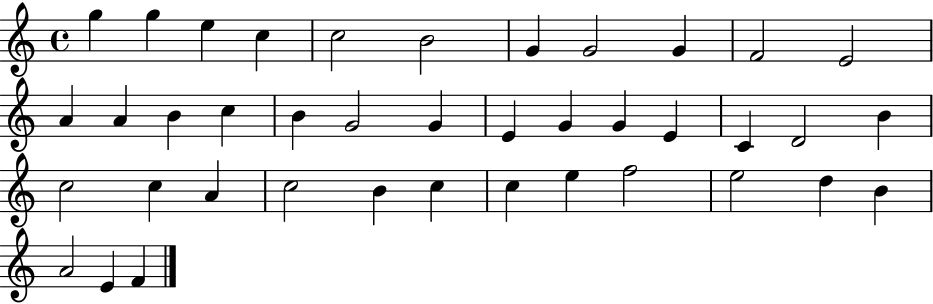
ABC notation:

X:1
T:
M:C
L:1/8
K:C
g2 g2 e2 c2 | c4 B4 | G2 G4 G2 | F4 E4 |
A2 A2 B2 c2 | B2 G4 G2 | E2 G2 G2 E2 | C2 D4 B2 |
c4 c2 A2 | c4 B2 c2 | c2 e2 f4 | e4 d2 B2 |
A4 E2 F2 |]